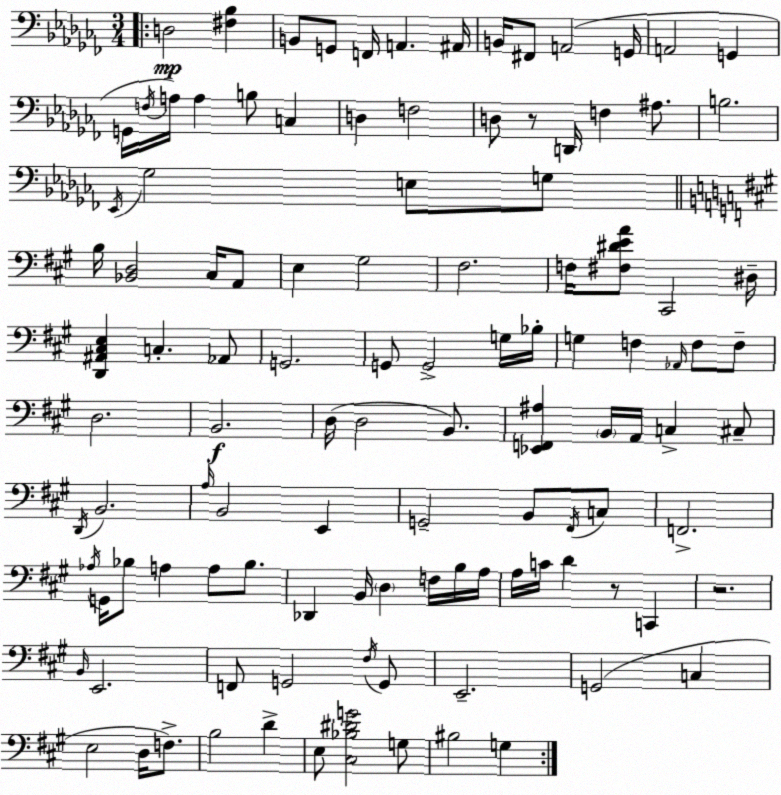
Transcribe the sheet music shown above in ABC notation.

X:1
T:
M:3/4
L:1/8
K:Abm clef=bass
|: !mp!=D,4 [^F,B,]2 | =B,, =G,, =F,,/2 =A,,3 ^A,,/2 | =B,,/2 ^F,, (=A,,4 =G,,/2 | =A,,4 =G,,2 |
=G,,/2 {/=F,/2} =A,/2) =A,2 =B, =C,2 | =D,2 =F,4 | =D, z =D,,/2 =F,2 ^A,3/2 | =B,6 |
{/E,,/2} G,4 =E, =G, ||
K:A clef=bass
B,/2 [_B,,D,]4 C,/2 A,, | E,2 G,4 | F,6 | =F,/2 [^F,^DEA] C,,4 !tenuto!^D,/2 |
[D,,^A,,C,E,]2 .=C,3 _A,, | =G,,6 | =G,, !accent!=G,,4 =G,/2 ._B,/2 | =G,2 =F,2 {_A,,/2} =F, !tenuto!=F, |
D,6 | !f!B,,6 | (D,/2 D,4 B,,3/2) | [_E,,=F,,^A,]2 B,,/2 =A,,/2 !accent!=C,2 !tenuto!^C, |
{/D,,/2} B,,6 | {A,/2} B,,4 E,,2 | !tenuto!=G,,4 B,, {/F,,/2} =C, | !accent!=F,,6 |
{/_A,/2} =G,,/2 _B, =A,2 =A, _B,3/2 | _D,,2 B,,/2 =D,2 =F,/2 B,/2 A,/2 | A,/2 =C/2 D2 z =C,,2 | z6 |
{B,,/2} E,,6 | =F,, =G,,4 {/^F,/2} =G,, | !tenuto!E,,6 | (=G,,4 =C,2 |
E,4 D,/2 !accent!=F,3/2) | B,4 !accent!D2 | E, [C,_B,^D=G]4 =G, | ^B,4 =G,2 :|